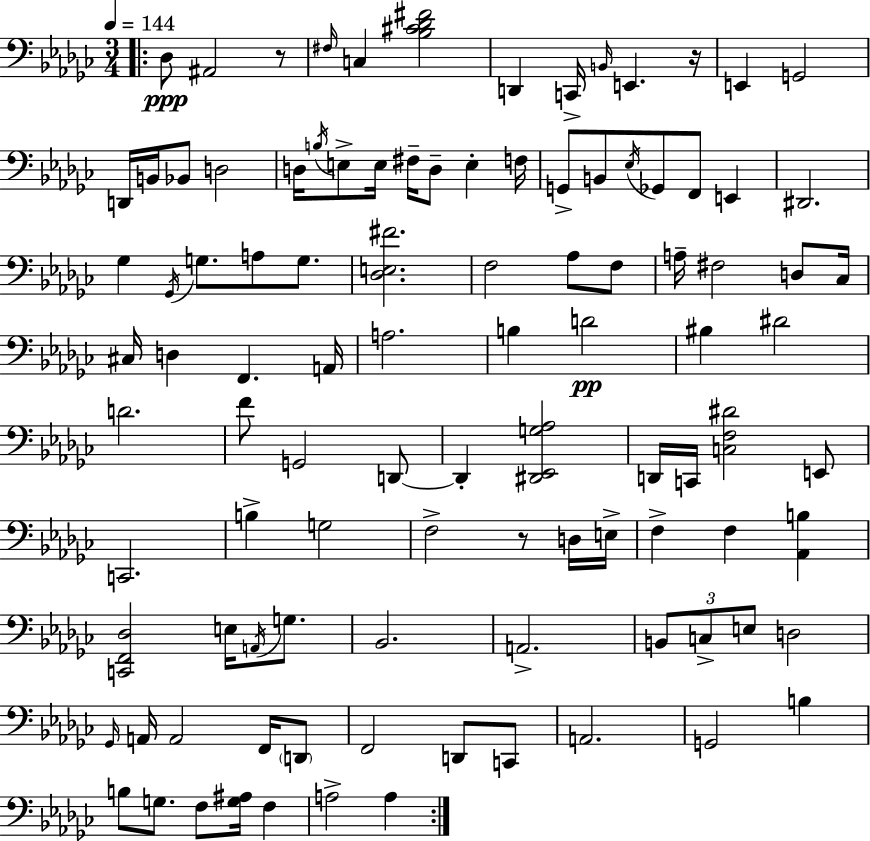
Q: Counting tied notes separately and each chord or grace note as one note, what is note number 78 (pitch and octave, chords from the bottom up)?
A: B2